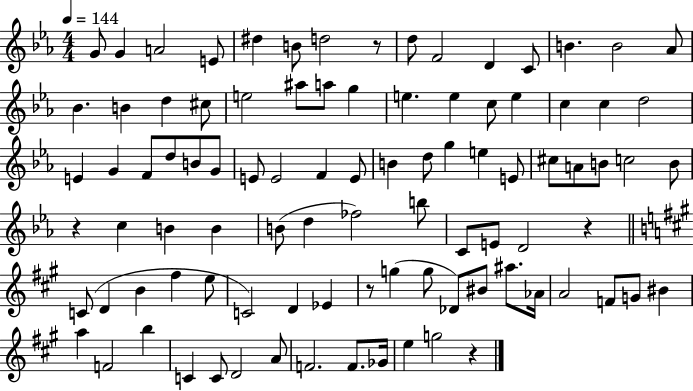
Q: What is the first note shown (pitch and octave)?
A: G4